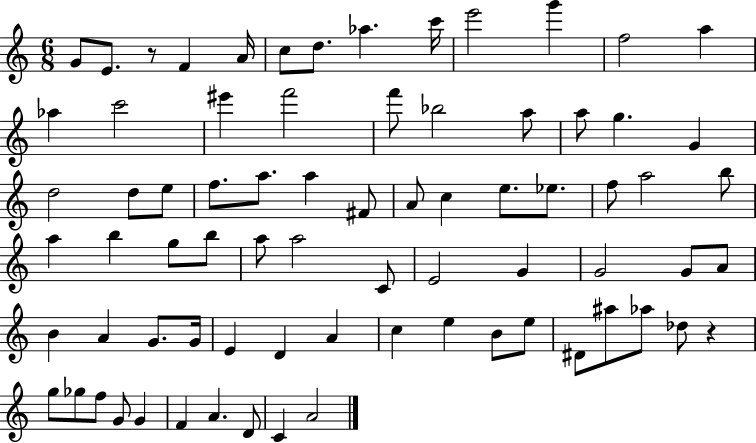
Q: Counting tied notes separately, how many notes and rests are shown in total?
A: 75